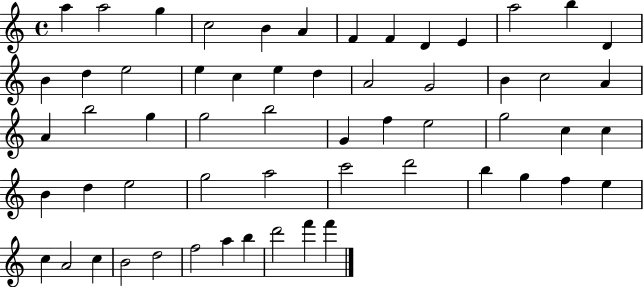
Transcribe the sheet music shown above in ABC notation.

X:1
T:
M:C
L:1/8
K:C
a2 a4 g2 | c4 B2 A2 | F2 F2 D2 E2 | a4 b2 D2 |
B2 d2 e4 | e2 c2 e2 d2 | A4 G4 | B2 c4 A2 |
A2 b4 g2 | g4 b4 | G2 f2 e4 | g4 c2 c2 |
B2 d2 e4 | g4 a4 | c'4 d'4 | b2 g2 f2 e2 |
c2 A4 c2 | B4 d4 | f4 a2 b2 | d'4 f'2 f'2 |]